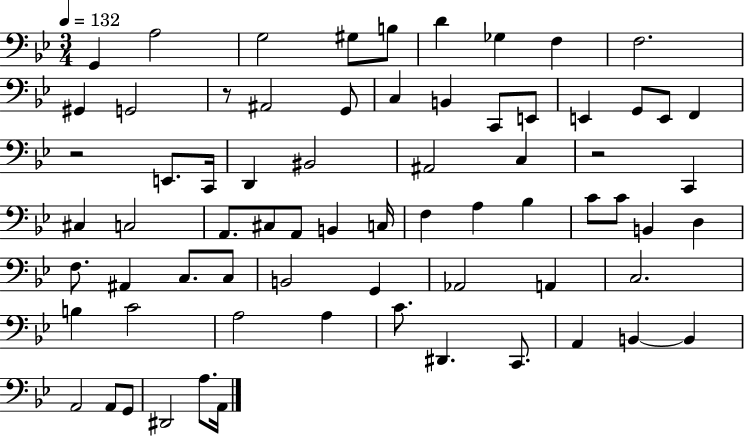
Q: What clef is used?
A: bass